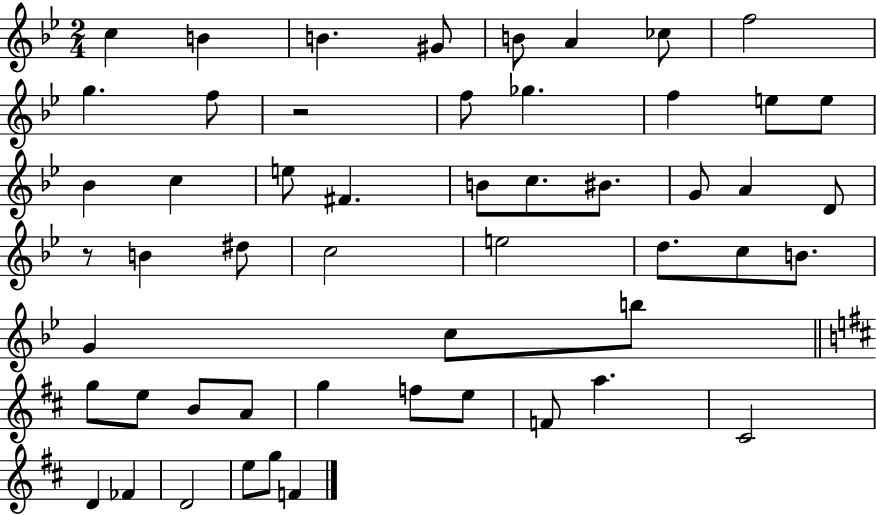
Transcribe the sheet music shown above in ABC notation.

X:1
T:
M:2/4
L:1/8
K:Bb
c2 =B2 | =B3 ^G | =B A2 _c | f4 |
g3 f | z4 | f _g3 | f2 =e =e |
B2 c2 | =e ^F3 | =B c3/2 ^B3/2 | G A2 D |
z =B2 ^d | c4 | =e4 | d3/2 c =B3/2 |
G2 c =b ||
K:Bm
g e B A | g2 =f e | =F a3 | C4 |
D2 _F2 | D4 | e g =F2 |]